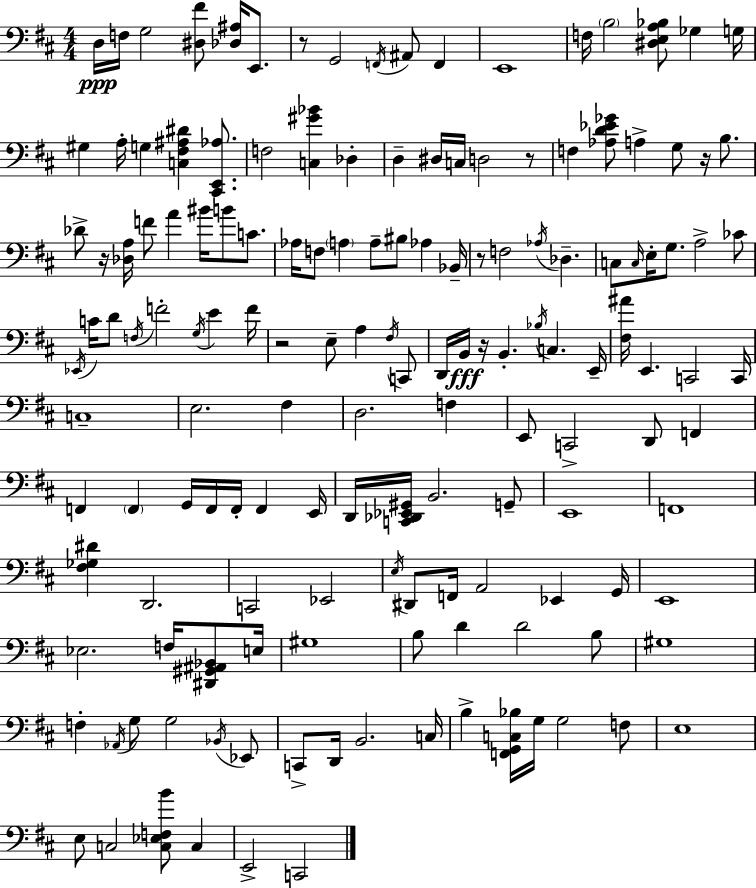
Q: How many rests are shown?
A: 7